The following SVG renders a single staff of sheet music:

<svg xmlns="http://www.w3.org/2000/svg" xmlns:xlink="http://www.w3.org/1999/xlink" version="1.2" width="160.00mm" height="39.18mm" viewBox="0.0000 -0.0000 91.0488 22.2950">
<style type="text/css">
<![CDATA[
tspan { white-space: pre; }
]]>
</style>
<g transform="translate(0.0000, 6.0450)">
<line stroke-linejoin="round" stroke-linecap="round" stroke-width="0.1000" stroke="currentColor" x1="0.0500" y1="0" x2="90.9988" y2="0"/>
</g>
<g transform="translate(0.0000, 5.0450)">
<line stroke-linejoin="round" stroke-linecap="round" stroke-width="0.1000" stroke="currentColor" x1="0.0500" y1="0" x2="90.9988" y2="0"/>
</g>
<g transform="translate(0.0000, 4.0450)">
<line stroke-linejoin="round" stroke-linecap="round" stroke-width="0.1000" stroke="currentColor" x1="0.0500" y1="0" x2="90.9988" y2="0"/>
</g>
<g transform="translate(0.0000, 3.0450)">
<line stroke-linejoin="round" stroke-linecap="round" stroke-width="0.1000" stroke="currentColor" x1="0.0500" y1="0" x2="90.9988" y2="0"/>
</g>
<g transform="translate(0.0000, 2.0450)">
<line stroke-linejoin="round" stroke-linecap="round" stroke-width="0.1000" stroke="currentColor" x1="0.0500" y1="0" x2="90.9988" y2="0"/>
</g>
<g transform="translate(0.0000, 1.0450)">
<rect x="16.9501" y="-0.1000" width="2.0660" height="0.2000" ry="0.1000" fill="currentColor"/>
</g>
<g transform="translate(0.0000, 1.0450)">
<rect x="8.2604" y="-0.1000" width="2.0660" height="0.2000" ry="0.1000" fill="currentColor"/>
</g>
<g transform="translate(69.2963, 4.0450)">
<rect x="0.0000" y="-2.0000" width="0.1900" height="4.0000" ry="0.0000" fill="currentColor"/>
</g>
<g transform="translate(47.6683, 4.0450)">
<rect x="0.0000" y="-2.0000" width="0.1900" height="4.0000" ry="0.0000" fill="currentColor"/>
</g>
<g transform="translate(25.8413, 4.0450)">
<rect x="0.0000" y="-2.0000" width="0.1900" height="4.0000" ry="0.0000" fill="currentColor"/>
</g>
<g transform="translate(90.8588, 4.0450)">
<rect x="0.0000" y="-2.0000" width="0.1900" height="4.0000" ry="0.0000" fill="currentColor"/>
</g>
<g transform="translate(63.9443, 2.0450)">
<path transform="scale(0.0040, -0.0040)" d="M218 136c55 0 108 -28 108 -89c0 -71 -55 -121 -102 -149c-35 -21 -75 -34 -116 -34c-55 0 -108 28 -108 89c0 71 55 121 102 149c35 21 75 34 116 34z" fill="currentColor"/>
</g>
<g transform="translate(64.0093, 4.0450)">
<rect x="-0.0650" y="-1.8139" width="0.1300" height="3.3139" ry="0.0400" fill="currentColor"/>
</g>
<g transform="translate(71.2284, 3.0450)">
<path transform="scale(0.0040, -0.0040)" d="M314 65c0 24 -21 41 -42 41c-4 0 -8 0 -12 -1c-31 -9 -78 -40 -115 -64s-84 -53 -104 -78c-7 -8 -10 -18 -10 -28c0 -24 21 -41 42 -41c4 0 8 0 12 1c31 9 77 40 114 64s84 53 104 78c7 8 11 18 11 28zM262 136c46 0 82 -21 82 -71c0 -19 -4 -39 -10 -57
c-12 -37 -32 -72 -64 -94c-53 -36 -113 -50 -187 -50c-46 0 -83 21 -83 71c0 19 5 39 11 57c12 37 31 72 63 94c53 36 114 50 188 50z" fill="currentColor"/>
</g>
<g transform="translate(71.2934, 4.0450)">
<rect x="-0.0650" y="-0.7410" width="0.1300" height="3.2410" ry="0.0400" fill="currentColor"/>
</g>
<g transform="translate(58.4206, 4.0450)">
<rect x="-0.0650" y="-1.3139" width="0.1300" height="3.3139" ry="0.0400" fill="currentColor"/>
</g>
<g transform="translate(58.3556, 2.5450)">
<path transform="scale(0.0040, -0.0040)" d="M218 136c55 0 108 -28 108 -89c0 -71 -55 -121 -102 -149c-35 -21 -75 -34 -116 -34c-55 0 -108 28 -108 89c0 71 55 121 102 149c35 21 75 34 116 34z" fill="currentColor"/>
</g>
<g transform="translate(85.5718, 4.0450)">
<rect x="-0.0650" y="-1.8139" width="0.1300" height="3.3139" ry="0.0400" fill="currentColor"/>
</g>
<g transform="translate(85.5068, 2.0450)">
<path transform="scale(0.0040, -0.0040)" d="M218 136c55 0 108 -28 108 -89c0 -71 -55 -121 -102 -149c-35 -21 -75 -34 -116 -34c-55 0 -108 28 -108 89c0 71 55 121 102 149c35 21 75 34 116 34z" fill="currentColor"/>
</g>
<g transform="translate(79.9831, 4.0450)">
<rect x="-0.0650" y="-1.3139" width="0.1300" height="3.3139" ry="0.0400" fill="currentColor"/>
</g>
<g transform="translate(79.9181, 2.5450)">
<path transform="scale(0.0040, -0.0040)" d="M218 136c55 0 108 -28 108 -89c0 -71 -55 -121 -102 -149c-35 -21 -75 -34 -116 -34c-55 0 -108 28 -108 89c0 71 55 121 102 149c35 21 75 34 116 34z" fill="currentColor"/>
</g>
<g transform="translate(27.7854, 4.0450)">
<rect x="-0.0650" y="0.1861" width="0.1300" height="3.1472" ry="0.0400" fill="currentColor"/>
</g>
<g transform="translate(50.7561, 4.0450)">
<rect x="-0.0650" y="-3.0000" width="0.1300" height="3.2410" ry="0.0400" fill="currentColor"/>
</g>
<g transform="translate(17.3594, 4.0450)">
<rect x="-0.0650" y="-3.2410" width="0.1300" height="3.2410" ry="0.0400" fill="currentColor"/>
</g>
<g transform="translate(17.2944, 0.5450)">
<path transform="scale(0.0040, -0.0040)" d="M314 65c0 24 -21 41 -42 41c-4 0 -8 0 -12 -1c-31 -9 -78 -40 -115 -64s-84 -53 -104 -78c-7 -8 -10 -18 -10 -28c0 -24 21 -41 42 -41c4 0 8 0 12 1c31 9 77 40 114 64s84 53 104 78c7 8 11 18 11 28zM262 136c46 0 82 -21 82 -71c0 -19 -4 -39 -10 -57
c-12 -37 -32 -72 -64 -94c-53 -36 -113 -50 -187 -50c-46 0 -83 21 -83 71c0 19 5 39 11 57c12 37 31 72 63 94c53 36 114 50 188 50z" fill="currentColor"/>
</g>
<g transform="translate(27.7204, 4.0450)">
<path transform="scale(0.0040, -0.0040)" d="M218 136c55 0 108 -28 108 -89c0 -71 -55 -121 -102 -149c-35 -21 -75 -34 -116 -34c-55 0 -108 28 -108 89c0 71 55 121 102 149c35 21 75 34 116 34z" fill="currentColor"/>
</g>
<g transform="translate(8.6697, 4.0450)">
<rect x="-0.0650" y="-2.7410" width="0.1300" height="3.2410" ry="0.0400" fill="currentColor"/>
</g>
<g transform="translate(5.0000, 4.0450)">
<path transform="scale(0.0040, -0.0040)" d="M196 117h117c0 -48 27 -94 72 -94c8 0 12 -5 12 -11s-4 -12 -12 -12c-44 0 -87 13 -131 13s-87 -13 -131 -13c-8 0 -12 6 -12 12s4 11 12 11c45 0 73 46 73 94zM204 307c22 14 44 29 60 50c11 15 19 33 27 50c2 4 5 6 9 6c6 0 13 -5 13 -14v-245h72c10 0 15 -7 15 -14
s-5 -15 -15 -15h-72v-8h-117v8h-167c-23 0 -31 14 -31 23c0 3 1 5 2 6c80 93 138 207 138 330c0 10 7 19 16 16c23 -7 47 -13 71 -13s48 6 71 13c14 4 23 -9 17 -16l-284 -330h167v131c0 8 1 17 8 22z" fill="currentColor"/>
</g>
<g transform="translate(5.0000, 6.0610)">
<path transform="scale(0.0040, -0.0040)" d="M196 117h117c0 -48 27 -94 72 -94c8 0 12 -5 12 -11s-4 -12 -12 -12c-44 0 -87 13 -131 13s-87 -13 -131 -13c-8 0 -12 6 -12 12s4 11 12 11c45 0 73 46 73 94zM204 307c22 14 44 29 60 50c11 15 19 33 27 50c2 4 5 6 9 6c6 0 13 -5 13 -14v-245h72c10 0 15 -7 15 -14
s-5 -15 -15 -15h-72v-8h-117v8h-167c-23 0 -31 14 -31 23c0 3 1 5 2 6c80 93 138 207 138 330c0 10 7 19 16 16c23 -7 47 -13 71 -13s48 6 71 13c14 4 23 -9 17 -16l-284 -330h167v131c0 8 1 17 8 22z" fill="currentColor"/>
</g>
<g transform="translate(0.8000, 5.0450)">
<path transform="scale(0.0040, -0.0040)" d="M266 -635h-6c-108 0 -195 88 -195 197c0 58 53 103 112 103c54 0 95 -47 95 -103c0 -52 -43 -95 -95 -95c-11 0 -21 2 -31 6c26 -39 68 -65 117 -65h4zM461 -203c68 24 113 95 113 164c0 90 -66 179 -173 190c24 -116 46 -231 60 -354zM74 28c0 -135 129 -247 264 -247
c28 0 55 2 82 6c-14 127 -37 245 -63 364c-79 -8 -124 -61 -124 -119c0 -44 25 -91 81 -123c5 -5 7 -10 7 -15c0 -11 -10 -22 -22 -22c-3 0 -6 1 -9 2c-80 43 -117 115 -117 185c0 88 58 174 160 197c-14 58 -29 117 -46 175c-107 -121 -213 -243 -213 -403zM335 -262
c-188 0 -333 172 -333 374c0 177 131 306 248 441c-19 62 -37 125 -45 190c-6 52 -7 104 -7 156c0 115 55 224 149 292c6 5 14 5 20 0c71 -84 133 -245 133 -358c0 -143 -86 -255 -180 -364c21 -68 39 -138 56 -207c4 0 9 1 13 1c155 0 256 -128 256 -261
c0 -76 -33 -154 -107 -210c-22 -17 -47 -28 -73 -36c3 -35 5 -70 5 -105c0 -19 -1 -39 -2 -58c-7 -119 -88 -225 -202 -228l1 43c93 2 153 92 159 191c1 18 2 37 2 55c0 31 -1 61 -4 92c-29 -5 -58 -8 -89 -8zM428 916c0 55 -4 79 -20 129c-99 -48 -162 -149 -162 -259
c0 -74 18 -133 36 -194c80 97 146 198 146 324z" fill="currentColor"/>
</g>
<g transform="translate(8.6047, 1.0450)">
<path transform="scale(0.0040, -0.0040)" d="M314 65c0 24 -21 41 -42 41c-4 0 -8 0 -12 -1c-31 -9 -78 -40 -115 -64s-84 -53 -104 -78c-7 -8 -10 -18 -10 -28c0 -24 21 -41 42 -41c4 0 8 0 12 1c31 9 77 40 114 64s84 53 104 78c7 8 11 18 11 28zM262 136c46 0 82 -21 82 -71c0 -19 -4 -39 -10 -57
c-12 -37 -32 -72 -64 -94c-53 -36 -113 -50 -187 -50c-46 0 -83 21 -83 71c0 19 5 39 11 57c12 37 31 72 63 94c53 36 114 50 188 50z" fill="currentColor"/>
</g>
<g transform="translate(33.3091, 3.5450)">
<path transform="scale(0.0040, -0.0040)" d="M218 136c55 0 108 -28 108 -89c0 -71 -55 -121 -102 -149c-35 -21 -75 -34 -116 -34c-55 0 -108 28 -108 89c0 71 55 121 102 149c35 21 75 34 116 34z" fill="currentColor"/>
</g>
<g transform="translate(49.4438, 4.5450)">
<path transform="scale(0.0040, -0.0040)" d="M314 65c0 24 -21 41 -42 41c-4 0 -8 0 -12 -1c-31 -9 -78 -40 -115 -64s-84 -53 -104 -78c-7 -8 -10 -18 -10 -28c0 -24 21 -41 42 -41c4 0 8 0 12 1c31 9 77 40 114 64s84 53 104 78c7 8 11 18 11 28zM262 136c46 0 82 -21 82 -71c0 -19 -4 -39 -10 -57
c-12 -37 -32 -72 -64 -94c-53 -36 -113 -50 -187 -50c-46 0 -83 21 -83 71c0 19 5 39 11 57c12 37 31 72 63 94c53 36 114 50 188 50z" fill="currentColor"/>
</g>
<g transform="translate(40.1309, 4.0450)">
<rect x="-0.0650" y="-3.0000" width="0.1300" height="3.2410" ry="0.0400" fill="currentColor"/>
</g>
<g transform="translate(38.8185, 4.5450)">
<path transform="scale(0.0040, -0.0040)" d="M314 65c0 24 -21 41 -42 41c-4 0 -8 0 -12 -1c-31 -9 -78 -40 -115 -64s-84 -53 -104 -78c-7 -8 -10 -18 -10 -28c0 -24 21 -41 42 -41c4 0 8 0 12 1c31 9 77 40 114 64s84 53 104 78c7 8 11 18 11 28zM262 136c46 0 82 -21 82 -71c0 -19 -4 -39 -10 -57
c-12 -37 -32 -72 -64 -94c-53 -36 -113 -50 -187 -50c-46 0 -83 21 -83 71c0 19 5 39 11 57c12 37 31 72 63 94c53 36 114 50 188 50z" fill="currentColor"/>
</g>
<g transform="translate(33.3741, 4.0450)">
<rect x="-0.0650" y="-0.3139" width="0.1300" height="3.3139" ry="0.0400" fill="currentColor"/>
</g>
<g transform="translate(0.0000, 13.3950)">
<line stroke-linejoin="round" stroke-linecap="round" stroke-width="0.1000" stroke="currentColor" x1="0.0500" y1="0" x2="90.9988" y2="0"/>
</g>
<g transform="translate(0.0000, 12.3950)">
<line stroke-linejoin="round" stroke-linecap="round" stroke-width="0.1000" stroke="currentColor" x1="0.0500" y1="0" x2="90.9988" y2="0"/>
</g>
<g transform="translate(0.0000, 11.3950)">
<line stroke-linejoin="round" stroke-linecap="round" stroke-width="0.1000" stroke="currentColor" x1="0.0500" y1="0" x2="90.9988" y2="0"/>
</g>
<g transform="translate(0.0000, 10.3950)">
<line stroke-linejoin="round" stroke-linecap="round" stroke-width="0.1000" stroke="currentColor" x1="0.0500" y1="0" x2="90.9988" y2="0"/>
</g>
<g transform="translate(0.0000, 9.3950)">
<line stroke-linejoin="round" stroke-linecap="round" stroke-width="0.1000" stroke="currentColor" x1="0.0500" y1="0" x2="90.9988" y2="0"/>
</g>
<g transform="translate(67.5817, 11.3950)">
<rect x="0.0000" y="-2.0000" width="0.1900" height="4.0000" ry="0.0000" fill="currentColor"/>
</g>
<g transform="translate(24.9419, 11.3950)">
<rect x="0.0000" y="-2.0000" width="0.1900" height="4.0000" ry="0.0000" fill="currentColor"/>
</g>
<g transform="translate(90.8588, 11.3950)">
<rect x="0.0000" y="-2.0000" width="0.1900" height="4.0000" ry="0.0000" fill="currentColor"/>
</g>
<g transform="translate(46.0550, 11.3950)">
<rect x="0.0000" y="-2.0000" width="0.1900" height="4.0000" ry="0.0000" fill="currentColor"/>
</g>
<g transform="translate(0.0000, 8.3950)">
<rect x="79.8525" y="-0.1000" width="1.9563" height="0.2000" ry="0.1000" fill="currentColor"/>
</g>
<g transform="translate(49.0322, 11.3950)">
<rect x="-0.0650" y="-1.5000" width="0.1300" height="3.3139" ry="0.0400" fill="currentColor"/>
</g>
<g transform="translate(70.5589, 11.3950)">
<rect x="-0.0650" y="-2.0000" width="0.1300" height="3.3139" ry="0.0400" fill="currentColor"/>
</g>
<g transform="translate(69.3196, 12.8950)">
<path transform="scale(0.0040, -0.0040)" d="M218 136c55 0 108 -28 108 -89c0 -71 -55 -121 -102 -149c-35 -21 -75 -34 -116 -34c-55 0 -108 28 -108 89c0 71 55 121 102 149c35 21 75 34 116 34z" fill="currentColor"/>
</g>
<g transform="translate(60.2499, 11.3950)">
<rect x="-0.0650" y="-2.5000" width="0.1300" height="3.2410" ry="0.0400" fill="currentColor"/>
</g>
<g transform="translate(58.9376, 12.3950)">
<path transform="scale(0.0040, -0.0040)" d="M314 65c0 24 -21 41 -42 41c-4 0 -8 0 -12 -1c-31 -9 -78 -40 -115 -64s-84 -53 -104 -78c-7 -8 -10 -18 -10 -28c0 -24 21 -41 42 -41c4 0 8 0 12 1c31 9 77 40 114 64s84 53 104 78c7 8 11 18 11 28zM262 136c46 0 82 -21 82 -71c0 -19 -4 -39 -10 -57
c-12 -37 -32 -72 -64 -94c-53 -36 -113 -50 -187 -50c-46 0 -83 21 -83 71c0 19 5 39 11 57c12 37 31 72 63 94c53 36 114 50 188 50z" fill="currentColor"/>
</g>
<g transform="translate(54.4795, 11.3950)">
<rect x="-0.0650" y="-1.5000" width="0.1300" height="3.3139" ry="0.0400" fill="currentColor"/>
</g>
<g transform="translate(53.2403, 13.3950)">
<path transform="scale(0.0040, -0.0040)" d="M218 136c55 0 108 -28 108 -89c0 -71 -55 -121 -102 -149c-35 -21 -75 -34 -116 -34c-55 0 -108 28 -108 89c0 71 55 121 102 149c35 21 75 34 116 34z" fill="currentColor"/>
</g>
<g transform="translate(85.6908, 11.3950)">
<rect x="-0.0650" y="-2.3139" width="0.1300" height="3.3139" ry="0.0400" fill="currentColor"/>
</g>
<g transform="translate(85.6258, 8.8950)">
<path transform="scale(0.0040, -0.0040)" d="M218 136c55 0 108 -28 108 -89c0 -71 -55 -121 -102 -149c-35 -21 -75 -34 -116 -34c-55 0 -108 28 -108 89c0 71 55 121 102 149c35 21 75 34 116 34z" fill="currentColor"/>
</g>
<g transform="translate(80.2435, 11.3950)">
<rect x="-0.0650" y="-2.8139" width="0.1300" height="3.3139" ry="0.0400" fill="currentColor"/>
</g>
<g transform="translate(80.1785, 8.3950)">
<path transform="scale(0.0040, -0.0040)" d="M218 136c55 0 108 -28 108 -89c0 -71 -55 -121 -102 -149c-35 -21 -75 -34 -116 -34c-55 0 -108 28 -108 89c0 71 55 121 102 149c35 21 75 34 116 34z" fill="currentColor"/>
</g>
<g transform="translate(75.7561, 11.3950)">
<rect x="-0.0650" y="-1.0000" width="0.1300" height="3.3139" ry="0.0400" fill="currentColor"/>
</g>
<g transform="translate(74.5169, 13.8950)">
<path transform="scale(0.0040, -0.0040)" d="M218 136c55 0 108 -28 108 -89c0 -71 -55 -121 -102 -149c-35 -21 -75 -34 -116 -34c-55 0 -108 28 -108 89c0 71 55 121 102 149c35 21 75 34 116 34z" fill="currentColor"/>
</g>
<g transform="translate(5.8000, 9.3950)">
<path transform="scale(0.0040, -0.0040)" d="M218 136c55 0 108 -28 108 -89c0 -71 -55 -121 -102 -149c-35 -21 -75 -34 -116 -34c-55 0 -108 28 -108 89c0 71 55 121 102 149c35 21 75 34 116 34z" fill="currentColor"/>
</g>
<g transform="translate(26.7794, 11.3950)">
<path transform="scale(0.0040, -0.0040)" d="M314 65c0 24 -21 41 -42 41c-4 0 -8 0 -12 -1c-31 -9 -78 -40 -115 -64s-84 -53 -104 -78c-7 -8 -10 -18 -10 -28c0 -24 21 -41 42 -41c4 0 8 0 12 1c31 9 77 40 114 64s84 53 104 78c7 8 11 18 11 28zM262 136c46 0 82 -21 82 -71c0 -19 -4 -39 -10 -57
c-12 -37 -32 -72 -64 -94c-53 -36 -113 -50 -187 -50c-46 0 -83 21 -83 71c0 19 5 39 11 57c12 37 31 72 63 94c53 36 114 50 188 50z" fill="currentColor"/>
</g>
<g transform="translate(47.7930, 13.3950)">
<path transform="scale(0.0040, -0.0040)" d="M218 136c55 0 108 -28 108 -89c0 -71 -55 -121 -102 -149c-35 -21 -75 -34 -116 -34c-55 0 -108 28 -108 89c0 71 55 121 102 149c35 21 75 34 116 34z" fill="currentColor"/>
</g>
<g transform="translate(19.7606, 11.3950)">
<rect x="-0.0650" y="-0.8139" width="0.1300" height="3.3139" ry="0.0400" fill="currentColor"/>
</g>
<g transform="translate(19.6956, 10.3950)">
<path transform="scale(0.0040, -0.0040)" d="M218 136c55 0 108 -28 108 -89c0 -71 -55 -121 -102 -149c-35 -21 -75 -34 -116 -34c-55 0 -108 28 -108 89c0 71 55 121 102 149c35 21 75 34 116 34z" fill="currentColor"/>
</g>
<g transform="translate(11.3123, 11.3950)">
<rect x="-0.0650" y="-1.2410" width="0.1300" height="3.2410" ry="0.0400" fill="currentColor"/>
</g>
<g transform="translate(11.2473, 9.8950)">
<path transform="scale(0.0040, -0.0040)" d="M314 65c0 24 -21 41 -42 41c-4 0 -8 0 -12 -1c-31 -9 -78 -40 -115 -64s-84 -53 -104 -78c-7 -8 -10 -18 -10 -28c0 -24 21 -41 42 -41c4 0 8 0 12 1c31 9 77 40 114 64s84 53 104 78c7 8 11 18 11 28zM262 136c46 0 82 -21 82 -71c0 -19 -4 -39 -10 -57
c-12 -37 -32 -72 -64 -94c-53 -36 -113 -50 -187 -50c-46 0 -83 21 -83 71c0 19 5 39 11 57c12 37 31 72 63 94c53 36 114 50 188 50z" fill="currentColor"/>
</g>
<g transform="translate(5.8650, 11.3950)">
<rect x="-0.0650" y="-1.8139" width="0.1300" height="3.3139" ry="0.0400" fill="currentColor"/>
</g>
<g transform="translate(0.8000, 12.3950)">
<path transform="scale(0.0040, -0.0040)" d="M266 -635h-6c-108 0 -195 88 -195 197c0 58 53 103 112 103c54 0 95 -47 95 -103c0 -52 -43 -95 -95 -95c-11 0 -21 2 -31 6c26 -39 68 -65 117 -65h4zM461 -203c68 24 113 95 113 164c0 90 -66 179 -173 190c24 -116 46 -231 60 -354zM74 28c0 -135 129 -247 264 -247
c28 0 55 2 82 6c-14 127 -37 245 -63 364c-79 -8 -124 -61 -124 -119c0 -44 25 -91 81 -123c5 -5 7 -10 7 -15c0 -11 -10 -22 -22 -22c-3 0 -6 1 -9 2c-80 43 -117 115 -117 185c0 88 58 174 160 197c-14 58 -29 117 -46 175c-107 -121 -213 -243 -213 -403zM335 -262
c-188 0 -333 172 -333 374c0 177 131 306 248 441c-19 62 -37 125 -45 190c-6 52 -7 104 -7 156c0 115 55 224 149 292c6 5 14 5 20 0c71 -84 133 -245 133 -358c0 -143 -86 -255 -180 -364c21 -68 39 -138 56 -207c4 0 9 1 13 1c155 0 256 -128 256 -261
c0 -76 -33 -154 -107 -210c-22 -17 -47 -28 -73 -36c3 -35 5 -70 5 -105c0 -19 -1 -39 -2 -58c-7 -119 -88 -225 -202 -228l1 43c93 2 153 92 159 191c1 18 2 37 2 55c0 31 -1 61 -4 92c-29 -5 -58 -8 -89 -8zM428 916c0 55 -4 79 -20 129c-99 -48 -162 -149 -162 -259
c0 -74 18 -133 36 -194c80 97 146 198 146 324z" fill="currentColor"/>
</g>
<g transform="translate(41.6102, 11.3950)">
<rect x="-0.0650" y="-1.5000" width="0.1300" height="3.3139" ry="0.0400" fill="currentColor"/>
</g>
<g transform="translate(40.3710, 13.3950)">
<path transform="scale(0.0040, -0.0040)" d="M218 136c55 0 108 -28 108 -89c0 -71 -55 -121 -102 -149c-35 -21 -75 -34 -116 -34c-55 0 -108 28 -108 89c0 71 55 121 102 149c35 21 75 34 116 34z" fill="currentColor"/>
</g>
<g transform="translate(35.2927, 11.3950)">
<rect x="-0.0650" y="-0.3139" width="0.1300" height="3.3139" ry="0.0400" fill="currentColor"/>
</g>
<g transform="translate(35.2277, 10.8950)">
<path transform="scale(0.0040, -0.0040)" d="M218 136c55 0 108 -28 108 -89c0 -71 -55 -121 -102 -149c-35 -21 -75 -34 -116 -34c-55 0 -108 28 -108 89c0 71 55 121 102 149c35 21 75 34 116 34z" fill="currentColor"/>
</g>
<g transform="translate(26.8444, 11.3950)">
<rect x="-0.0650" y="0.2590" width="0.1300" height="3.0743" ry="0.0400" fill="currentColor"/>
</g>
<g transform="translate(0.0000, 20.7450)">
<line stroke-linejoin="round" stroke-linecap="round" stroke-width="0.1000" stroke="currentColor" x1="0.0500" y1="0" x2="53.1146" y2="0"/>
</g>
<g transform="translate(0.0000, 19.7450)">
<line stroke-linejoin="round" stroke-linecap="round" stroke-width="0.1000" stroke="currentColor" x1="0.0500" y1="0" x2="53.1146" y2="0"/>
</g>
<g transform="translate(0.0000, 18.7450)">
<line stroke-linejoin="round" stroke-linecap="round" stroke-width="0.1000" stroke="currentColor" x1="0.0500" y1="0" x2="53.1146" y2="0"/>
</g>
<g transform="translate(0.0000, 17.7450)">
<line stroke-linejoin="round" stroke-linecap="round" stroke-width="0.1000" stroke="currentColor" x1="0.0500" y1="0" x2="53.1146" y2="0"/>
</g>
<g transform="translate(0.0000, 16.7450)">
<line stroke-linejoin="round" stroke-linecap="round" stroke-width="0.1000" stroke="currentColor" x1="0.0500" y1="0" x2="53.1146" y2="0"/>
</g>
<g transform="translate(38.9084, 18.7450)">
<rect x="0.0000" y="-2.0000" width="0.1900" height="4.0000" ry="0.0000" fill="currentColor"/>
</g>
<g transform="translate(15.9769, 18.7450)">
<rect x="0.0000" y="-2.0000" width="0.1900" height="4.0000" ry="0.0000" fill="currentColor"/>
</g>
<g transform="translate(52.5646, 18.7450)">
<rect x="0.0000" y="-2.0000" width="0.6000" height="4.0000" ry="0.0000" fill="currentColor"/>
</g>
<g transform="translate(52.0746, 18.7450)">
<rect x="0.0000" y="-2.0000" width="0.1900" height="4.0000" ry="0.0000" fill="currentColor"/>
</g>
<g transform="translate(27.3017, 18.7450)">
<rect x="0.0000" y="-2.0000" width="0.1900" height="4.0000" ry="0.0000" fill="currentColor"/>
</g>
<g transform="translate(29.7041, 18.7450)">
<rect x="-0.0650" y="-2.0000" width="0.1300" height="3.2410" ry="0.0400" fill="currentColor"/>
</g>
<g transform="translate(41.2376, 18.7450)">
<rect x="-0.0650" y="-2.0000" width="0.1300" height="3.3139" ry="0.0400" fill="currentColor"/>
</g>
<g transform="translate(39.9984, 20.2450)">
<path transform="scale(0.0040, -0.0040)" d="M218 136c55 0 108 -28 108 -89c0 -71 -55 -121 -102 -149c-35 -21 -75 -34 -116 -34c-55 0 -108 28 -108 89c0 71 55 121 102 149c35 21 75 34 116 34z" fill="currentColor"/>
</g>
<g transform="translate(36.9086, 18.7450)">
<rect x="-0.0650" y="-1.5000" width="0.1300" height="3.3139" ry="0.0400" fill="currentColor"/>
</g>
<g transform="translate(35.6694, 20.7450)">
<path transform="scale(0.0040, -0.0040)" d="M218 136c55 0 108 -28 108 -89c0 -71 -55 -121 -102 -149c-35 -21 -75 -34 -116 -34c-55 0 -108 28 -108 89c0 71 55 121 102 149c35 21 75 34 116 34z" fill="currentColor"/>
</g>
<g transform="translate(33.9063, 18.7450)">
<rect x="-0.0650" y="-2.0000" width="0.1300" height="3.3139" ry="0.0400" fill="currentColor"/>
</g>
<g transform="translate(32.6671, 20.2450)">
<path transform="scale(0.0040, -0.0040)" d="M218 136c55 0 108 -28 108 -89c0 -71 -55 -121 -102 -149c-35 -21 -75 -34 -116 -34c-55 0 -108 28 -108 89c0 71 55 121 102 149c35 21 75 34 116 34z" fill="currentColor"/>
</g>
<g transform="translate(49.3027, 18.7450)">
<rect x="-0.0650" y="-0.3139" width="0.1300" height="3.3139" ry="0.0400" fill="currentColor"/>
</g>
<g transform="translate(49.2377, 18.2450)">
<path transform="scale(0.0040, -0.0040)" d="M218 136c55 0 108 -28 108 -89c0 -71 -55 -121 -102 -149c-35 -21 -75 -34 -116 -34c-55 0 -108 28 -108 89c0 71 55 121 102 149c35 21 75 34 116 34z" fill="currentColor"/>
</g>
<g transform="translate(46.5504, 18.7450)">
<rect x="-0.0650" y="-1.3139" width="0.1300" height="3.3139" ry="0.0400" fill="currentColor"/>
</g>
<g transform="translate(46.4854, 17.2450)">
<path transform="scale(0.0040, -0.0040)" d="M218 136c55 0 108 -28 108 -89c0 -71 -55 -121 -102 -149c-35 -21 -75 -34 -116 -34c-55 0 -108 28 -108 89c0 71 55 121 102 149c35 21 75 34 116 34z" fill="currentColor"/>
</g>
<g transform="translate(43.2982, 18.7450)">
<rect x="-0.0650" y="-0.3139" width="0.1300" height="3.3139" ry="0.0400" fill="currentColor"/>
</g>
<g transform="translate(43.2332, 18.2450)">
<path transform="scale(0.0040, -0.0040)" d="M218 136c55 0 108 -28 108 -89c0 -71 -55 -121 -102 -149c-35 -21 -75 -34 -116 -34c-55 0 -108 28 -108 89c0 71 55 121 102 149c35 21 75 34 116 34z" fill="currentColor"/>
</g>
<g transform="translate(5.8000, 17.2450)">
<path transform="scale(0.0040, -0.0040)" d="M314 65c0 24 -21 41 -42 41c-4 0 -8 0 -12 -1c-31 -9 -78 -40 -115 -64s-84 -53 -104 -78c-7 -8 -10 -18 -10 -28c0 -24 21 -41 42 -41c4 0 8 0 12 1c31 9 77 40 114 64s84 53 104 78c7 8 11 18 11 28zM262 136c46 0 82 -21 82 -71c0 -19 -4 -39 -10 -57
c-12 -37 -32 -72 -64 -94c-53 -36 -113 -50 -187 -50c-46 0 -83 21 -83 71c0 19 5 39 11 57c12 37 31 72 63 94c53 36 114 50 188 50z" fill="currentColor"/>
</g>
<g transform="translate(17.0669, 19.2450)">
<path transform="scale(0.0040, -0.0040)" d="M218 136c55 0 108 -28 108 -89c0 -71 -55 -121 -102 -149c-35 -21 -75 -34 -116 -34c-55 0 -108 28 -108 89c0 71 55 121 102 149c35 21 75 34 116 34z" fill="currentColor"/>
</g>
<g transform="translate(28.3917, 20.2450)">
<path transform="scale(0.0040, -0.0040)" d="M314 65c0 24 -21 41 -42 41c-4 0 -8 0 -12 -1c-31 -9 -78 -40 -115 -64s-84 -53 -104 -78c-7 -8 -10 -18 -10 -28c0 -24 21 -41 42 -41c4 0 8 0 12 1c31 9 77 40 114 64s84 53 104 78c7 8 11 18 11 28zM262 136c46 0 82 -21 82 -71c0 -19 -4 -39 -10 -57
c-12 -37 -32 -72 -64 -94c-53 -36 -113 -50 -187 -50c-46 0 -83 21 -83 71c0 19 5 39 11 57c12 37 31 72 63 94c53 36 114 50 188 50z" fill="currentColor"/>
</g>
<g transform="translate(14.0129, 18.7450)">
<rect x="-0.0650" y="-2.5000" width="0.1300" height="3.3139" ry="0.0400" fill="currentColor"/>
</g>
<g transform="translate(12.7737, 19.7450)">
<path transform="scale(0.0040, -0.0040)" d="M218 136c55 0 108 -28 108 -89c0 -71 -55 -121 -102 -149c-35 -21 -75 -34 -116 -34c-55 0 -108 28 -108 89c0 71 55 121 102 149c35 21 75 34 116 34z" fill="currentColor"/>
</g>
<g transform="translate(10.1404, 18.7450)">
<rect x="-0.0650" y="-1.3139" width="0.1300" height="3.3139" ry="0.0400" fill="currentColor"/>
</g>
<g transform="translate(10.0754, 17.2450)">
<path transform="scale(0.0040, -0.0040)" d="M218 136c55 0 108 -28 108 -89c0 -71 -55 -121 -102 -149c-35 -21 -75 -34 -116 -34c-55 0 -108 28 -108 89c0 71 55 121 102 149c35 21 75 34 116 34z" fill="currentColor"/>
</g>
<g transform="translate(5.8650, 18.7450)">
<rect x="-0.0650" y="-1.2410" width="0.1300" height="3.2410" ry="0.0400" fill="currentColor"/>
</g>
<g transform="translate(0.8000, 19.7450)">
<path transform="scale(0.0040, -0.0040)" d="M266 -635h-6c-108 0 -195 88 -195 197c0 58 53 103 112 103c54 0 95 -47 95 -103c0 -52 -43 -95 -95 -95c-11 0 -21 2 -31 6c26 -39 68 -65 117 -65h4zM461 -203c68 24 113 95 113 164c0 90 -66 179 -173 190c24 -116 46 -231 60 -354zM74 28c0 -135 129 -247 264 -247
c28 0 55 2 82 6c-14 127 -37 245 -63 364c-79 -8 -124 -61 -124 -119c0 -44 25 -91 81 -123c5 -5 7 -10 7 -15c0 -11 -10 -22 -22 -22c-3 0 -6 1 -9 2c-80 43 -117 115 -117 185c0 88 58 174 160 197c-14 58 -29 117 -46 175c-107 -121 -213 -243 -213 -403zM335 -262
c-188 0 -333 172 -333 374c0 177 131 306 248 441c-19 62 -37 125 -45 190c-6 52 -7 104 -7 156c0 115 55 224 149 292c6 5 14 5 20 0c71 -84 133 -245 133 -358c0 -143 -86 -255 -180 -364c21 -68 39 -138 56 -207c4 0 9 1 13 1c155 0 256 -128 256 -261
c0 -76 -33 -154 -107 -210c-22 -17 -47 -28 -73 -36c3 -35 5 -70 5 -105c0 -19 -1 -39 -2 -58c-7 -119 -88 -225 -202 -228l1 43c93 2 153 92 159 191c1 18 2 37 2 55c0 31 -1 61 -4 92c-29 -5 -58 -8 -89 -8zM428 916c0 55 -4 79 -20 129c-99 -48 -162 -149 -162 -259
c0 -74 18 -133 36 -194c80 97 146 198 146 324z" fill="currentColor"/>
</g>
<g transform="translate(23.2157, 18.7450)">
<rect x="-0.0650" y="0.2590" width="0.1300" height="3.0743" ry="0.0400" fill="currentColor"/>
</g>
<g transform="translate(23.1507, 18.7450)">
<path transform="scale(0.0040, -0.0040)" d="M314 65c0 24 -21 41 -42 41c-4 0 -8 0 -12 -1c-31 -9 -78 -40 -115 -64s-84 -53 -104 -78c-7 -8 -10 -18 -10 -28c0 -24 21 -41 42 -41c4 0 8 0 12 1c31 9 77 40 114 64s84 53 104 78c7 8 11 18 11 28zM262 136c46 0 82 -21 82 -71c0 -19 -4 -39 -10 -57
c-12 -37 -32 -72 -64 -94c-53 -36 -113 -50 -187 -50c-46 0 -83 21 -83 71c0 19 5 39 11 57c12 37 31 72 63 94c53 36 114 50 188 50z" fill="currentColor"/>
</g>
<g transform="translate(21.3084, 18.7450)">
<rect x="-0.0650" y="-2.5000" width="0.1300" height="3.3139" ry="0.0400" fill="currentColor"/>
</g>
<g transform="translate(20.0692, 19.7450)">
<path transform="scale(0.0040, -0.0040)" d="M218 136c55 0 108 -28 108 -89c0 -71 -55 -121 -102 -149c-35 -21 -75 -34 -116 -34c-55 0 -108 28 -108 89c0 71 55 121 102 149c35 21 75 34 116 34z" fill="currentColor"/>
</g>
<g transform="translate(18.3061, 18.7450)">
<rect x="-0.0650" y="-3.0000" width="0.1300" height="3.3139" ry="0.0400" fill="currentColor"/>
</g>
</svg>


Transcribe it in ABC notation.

X:1
T:
M:4/4
L:1/8
K:C
a4 b4 | B2 c2 A4 | A4 e2 f2 | d4 e2 f2 |
f2 e4 d2 | B4 c2 E2 | E2 E2 G4 | F2 D2 a2 g2 |
e4 e2 G2 | A2 G2 B4 | F4 F2 E2 | F2 c2 e2 c2 |]